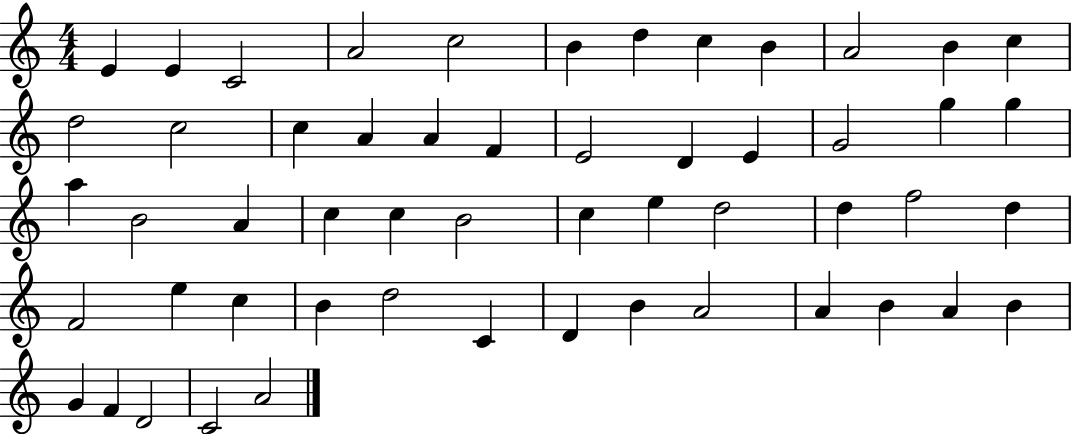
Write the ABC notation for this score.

X:1
T:
M:4/4
L:1/8
K:C
E2 E2 C4 | A4 c4 | B2 d2 c2 B2 | A4 B2 c2 |
d4 c4 | c2 A2 A2 F2 | E4 D2 E2 | G4 g2 g2 |
a2 B4 A2 | c2 c2 B4 | c2 e2 d4 | d2 f4 d2 |
F4 e2 c2 | B2 d4 C2 | D2 B2 A4 | A2 B2 A2 B2 |
G2 F2 D4 | C4 A4 |]